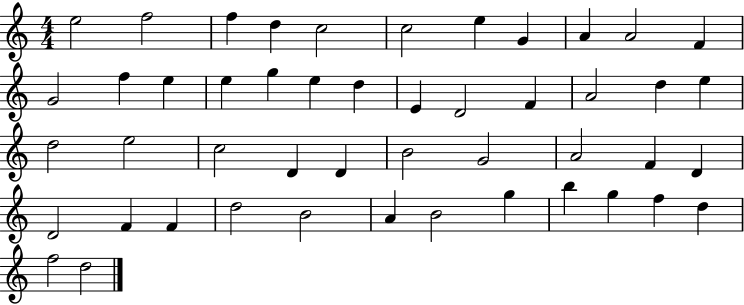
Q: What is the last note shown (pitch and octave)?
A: D5